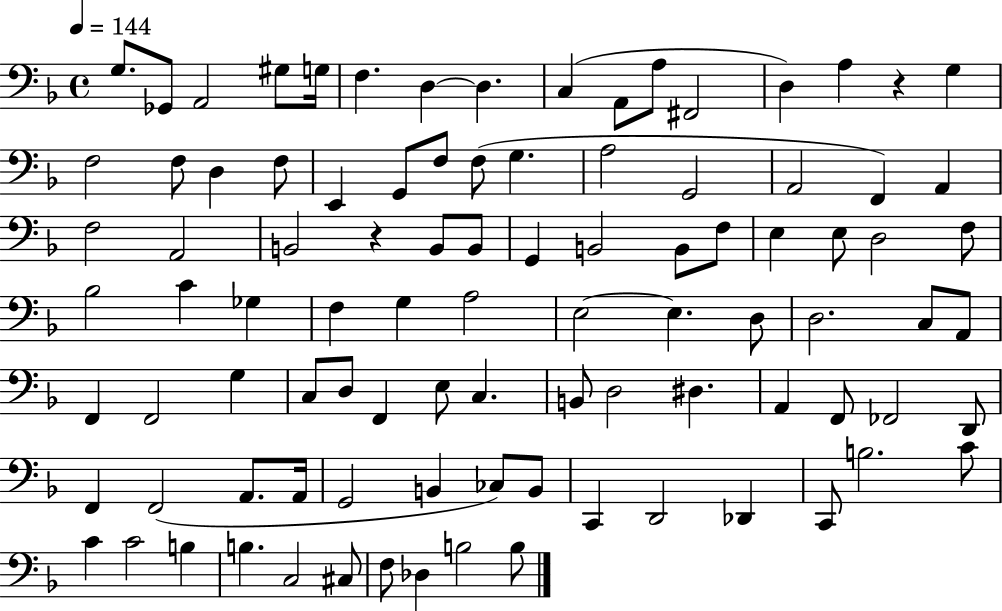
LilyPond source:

{
  \clef bass
  \time 4/4
  \defaultTimeSignature
  \key f \major
  \tempo 4 = 144
  g8. ges,8 a,2 gis8 g16 | f4. d4~ d4. | c4( a,8 a8 fis,2 | d4) a4 r4 g4 | \break f2 f8 d4 f8 | e,4 g,8 f8 f8( g4. | a2 g,2 | a,2 f,4) a,4 | \break f2 a,2 | b,2 r4 b,8 b,8 | g,4 b,2 b,8 f8 | e4 e8 d2 f8 | \break bes2 c'4 ges4 | f4 g4 a2 | e2~ e4. d8 | d2. c8 a,8 | \break f,4 f,2 g4 | c8 d8 f,4 e8 c4. | b,8 d2 dis4. | a,4 f,8 fes,2 d,8 | \break f,4 f,2( a,8. a,16 | g,2 b,4 ces8) b,8 | c,4 d,2 des,4 | c,8 b2. c'8 | \break c'4 c'2 b4 | b4. c2 cis8 | f8 des4 b2 b8 | \bar "|."
}